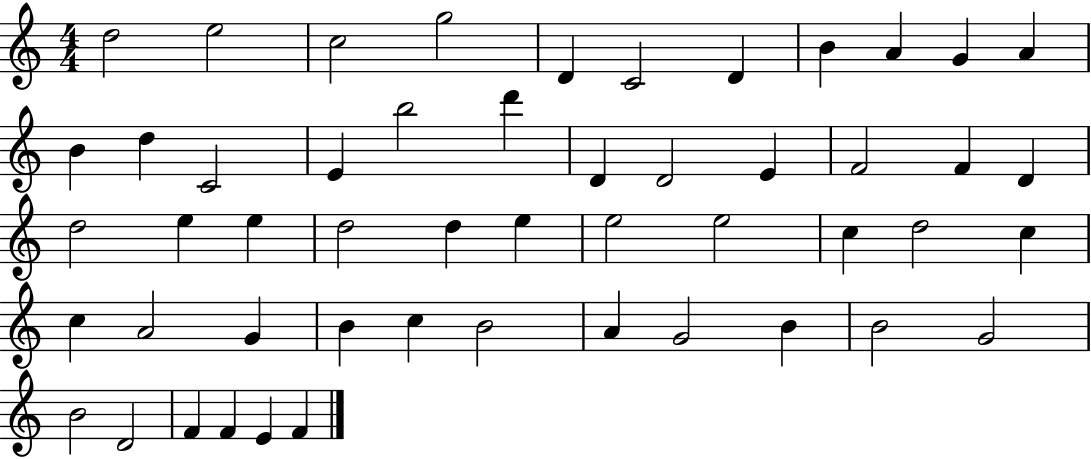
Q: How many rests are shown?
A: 0